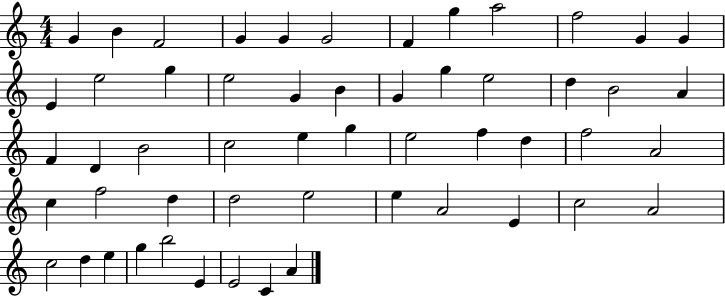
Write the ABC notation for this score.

X:1
T:
M:4/4
L:1/8
K:C
G2 B2 F4 | G2 G2 G4 | F2 g2 a4 | f4 G2 G2 |
E2 e4 g2 | e4 G2 B2 | G2 g2 e4 | d2 B4 A2 |
F2 D2 B4 | c4 e2 g2 | e4 f2 d2 | f4 A4 |
c2 f4 d2 | d4 e4 | e2 A4 E2 | c4 A4 |
c4 d2 e2 | g2 b4 E2 | E4 C2 A2 |]